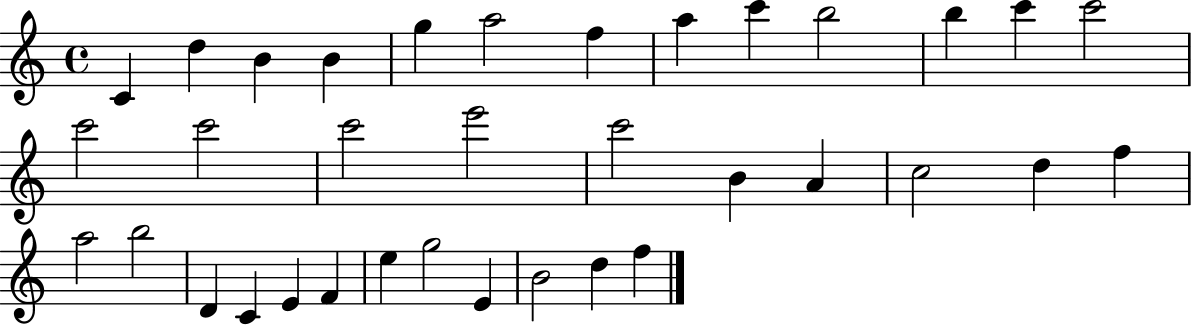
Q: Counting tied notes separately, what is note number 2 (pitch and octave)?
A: D5